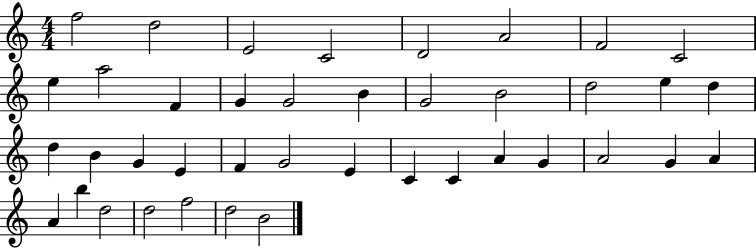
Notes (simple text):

F5/h D5/h E4/h C4/h D4/h A4/h F4/h C4/h E5/q A5/h F4/q G4/q G4/h B4/q G4/h B4/h D5/h E5/q D5/q D5/q B4/q G4/q E4/q F4/q G4/h E4/q C4/q C4/q A4/q G4/q A4/h G4/q A4/q A4/q B5/q D5/h D5/h F5/h D5/h B4/h